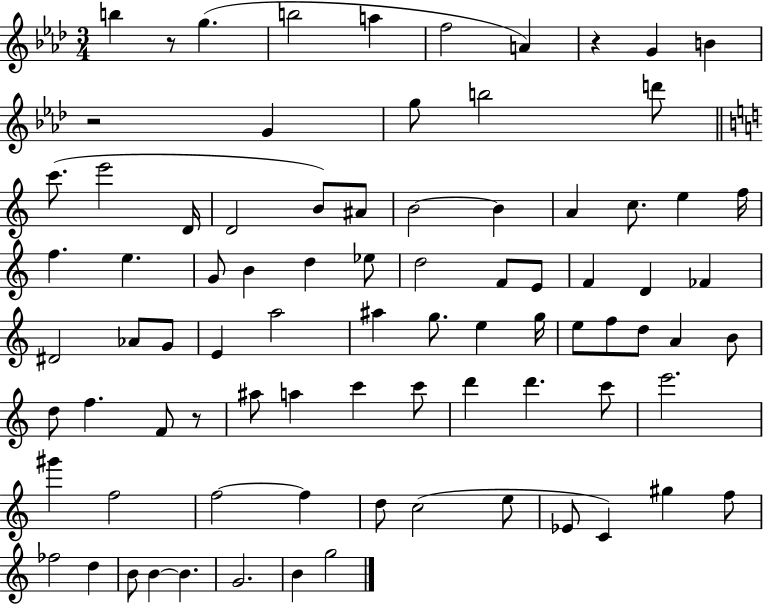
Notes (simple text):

B5/q R/e G5/q. B5/h A5/q F5/h A4/q R/q G4/q B4/q R/h G4/q G5/e B5/h D6/e C6/e. E6/h D4/s D4/h B4/e A#4/e B4/h B4/q A4/q C5/e. E5/q F5/s F5/q. E5/q. G4/e B4/q D5/q Eb5/e D5/h F4/e E4/e F4/q D4/q Fb4/q D#4/h Ab4/e G4/e E4/q A5/h A#5/q G5/e. E5/q G5/s E5/e F5/e D5/e A4/q B4/e D5/e F5/q. F4/e R/e A#5/e A5/q C6/q C6/e D6/q D6/q. C6/e E6/h. G#6/q F5/h F5/h F5/q D5/e C5/h E5/e Eb4/e C4/q G#5/q F5/e Fb5/h D5/q B4/e B4/q B4/q. G4/h. B4/q G5/h